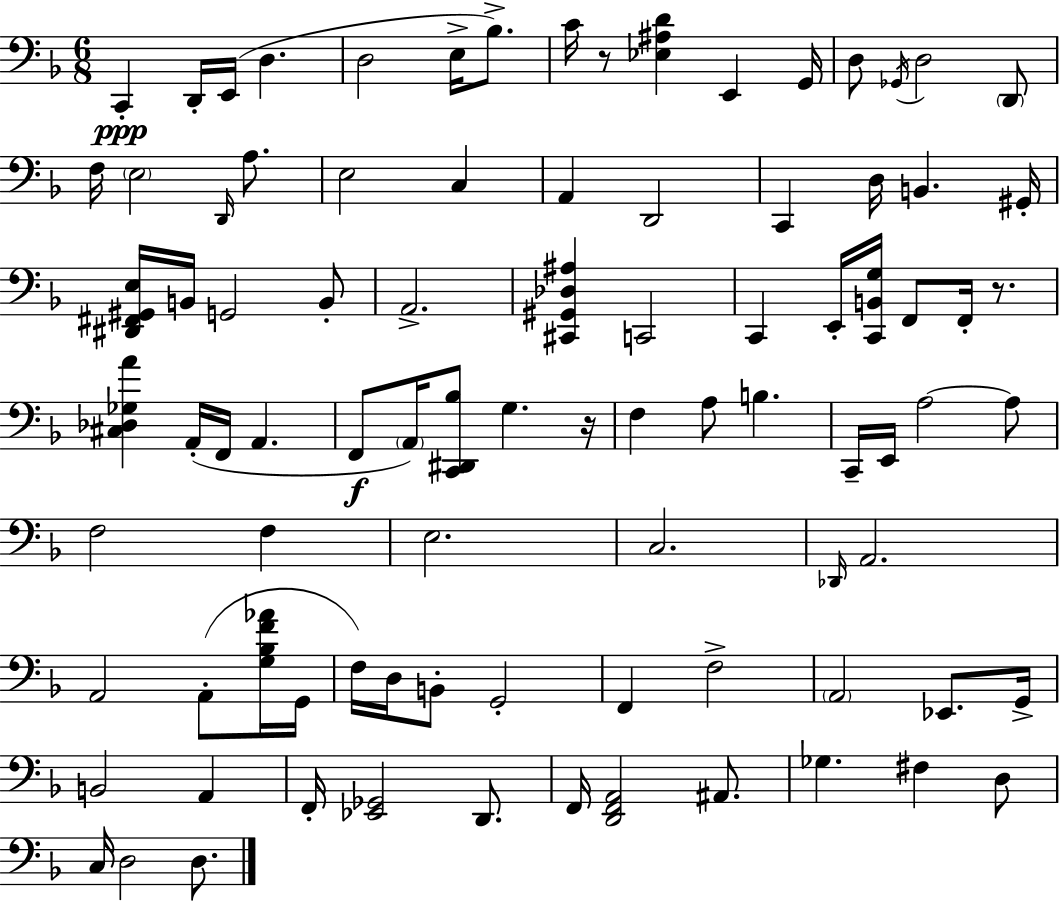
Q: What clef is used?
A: bass